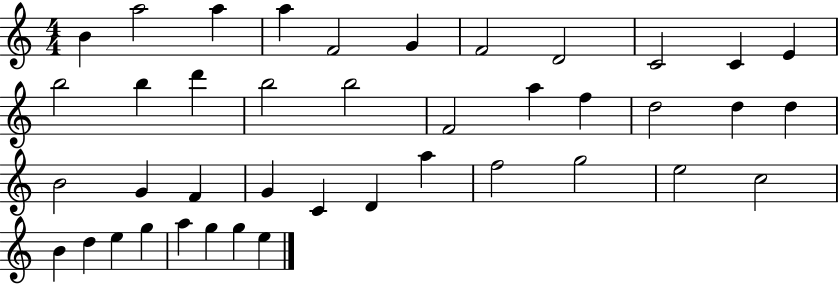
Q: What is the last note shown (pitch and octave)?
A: E5